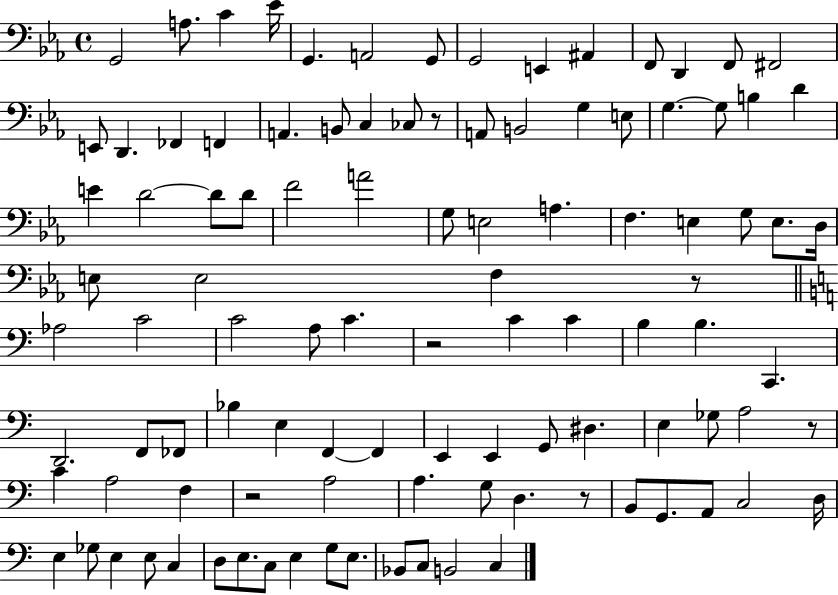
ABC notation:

X:1
T:
M:C
L:1/8
K:Eb clef=bass
G,,4 =A,3/2 C2 E/2 | G,,3 =A,,4 G,, | G,,4 =E,,2 ^A,,2 | F,, D,,2 F,, ^F,,4 |
=E,, D,,3 _F,,2 =F,,2 | =A,,3 =B,, C,2 _C, z | =A,, =B,,4 G,2 =E, | G,3- G, =B,2 D2 |
=E2 D4- D D | F4 =A4 | G, =E,4 =A,3 | F,3 =E,2 G, =E,3/2 D,/2 |
=E, =E,4 F,2 z ||
K:Am clef=bass
_A,4 C4 | C4 A, C3 | z4 C2 C2 | B,2 B,3 C,,3 |
D,,6 F,, _F,, | _B,2 E,2 F,,2- F,,2 | E,,2 E,,2 G,, ^D,3 | E,2 _G, A,4 z |
C2 A,4 F,2 | z4 A,4 | A,3 G, D,3 z | B,, G,,3/2 A,, C,4 D,/2 |
E,2 _G, E,2 E, C,2 | D, E,3/2 C, E,2 G, E,3/2 | _B,, C, =B,,4 C,2 |]